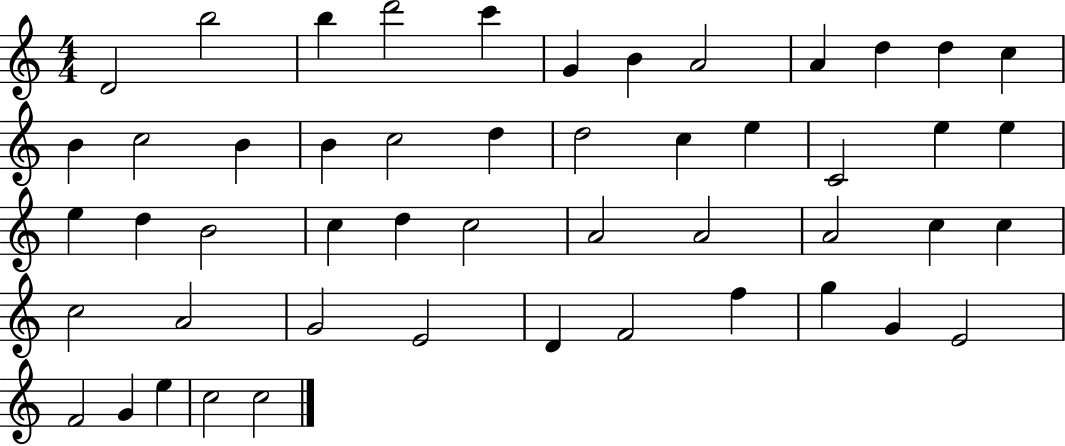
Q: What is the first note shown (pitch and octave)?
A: D4